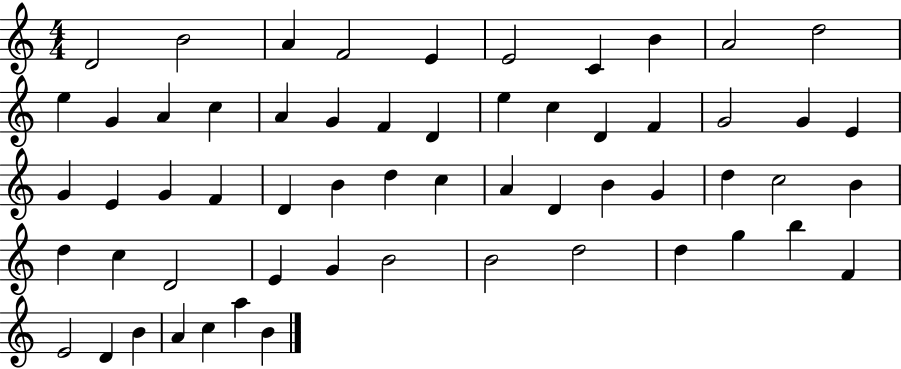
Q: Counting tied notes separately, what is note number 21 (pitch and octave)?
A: D4